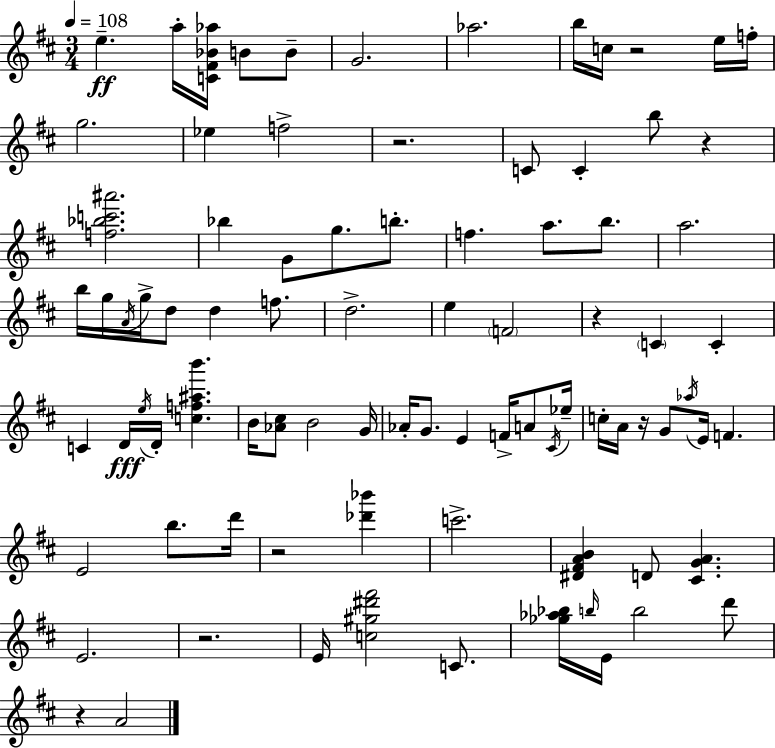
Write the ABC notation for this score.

X:1
T:
M:3/4
L:1/8
Q:1/4=108
K:D
!ff!!tenuto!e3 .a/2 [=CF_B_a]/2 =B !tenuto!=B | G6 | _a6 | b/2 =c/2 z4 e/2 .=f/2 |
g6 | _e2 !accent!=f4 | z6 | =C .=C2 b z2 |
[=f_b=c'^a']6 | _b2 G g3/2 .=b3/2 | =f3 a3/2 b3/2 | a6 |
b/2 g/2 {/A/2} !accent!g/2 d d2 =f3/2 | !accent!d6 | e2 =F4 | z2 =C2 .=C2 |
=C2 !fff!D/2 {/e/2} .D/2 [=c=f^ab']3 | B/2 [_Ac] B4 G/2 | ._A/2 G3/2 E2 !accent!=F/2 =A {/C/2} !tenuto!_e/2 | .=c/2 A/2 z/2 G {/_a/2} E/2 =F3 |
E4 b3/2 d'/2 | z4 [_d'_b']2 | !accent!=c'6 | [^DFAB]2 =D [CGA]3 |
E6 | z6 | E/2 [=c^g^d'f']4 =C3/2 | [_g_a_b]/2 {=b/2} E/2 =b4 d' |
z2 A4 |]